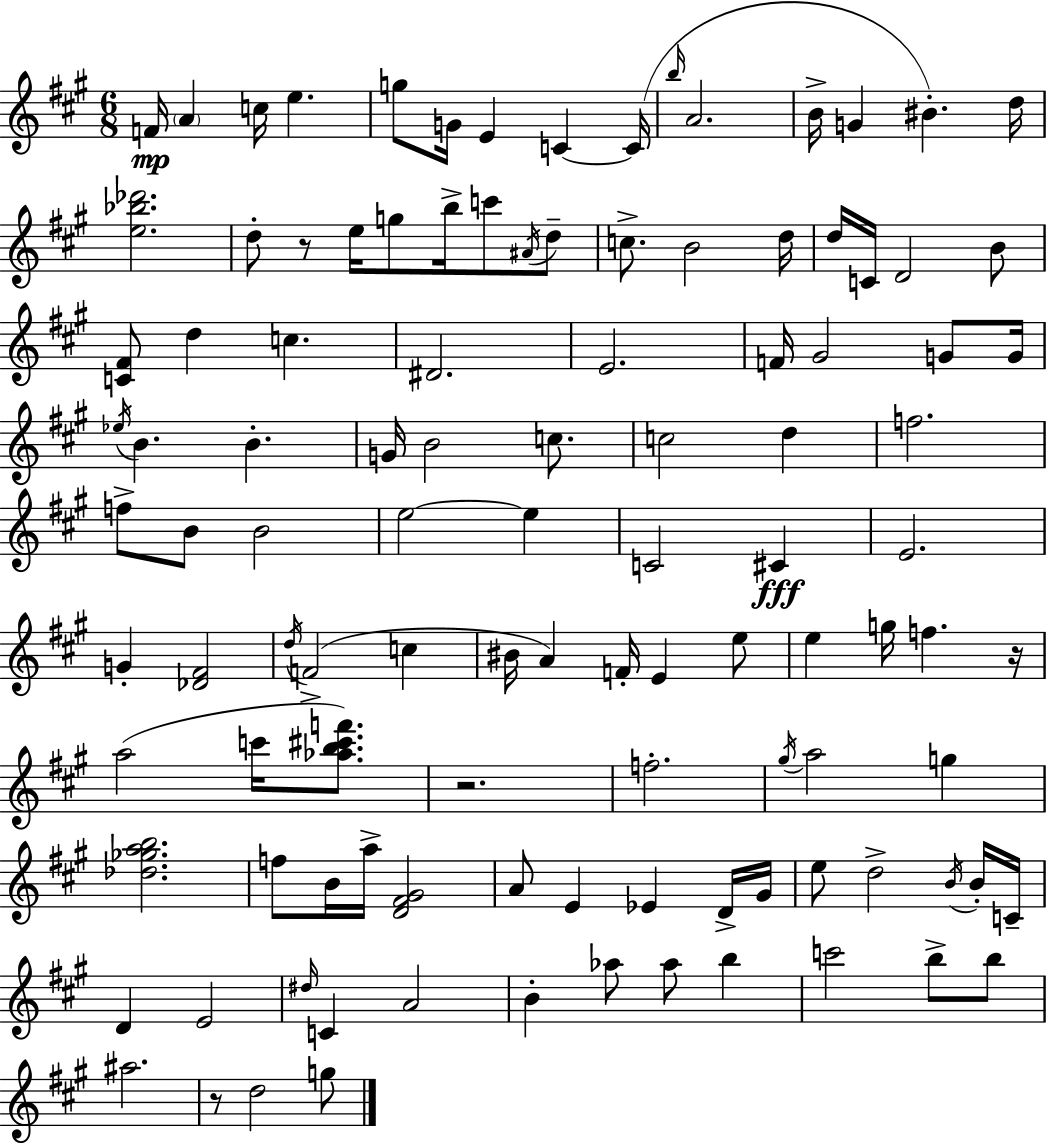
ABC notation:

X:1
T:
M:6/8
L:1/8
K:A
!mp!=F/2 A2 =c/2 e3 | =g =G/2 E2 =C2- (=C/2 | {b/2} A6 | !accent!B/2 =G2 .^B3) d/2 |
[e_b_d']6 | .d z e/2 =g !accent!b/2 =c' {/^A/2} !tenuto!d | !accent!=c3/2 B4 d/2 | d/2 =C/2 D4 B |
[=CF] d2 =c3 | ^D6 | E6 | =F/2 G4 =G =G/2 |
{/_e/2} B3 .B3 | =G/2 B4 =c3/2 | =c4 d2 | =f6 |
!accent!=f B B4 | e4- e2 | =C4 !fff!^C2 | E6 |
.=G2 [_DF]4 | {/d/2} (!accent!=F4 =c2 | ^B/2 A2) .=F/2 E2 e | e2 =g/2 =f3 z/2 |
(a4 =c'/2 [_ab^c'=f']3/2) | z6 | .=f6 | {/g/2} a4 =g2 |
[_d_gab]6 | =f B/2 !accent!a/2 [D^FG]4 | A E2 _E2 !accent!D/2 G/2 | e !accent!d4 {/B/2} .B/2 !tenuto!=C/2 |
D2 E4 | {^d/2} =C2 A4 | .B2 _a _a b2 | =c'4 !accent!b b |
^a6 | z d4 =g |]